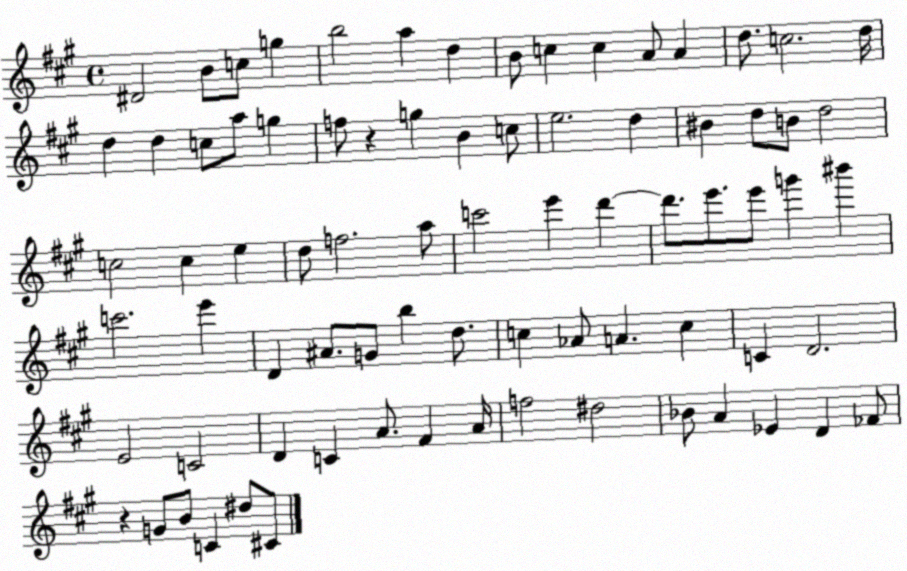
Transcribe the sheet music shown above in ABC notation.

X:1
T:
M:C
L:1/8
K:A
^D4 B =c =g2 | b4 a2 d2 | B =c2 =c2 A A2 | d3/2 =c6 d/2 |
d2 d2 =c a =g2 | =f z2 =g2 B2 =c | e6 d2 | ^B2 d =B d4 |
=c4 =c2 e2 | d =f6 a | =c'4 e'2 d'2- | d'3/2 e'3/2 e' =g'2 ^b'2 |
=c'6 e'2 | D2 ^A3/2 =G b2 d3/2 | =c2 _A =A3 =c2 | =C2 D6 |
E4 =C4 | D2 =C2 A3/2 F2 A/2 | =f4 ^d4 | _B A2 _E2 D2 _F |
z2 =G B =C2 ^d ^C |]